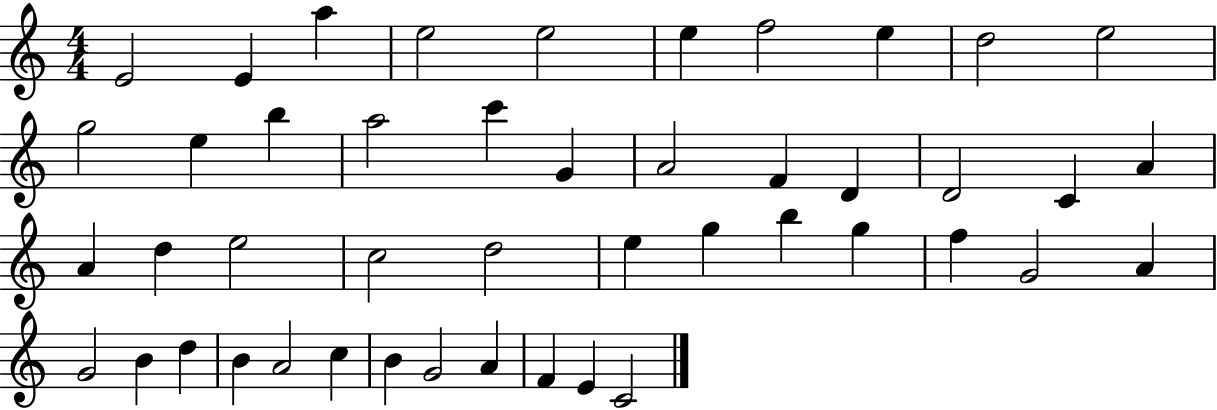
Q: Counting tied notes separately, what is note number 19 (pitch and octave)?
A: D4